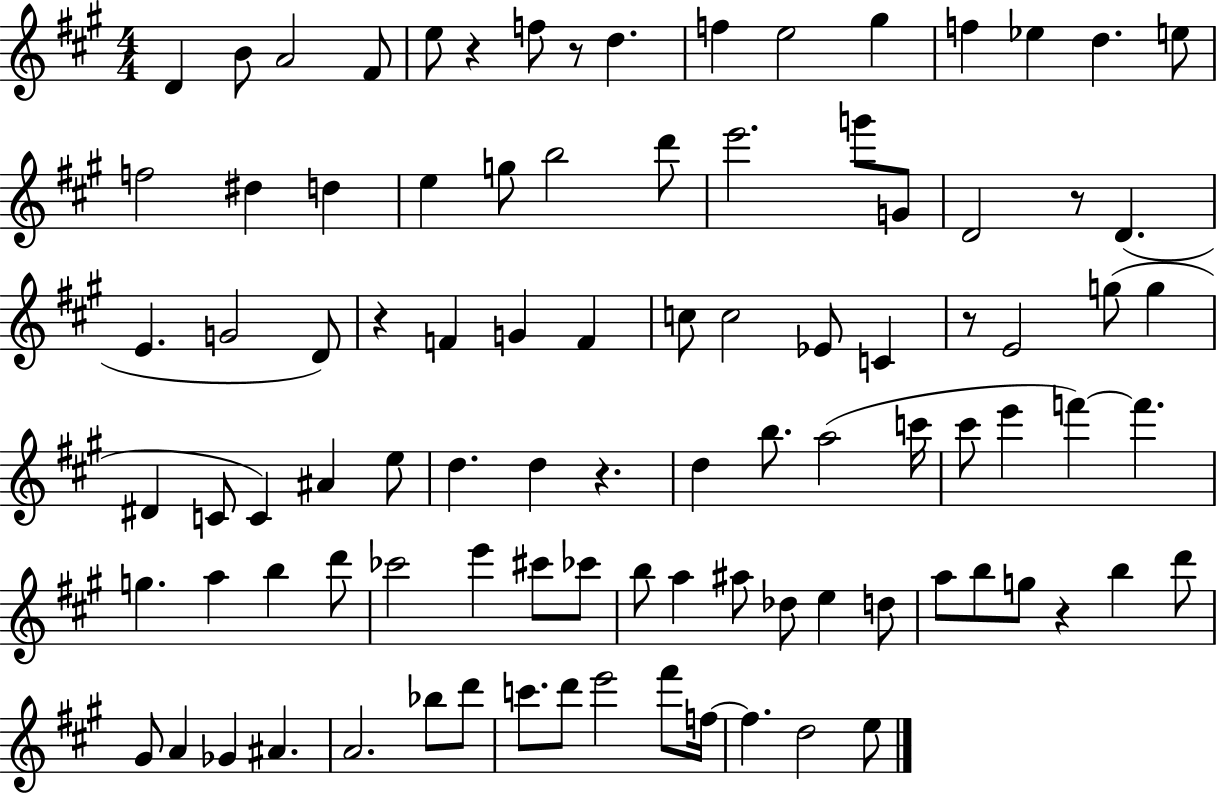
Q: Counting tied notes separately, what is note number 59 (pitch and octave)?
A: Cb6